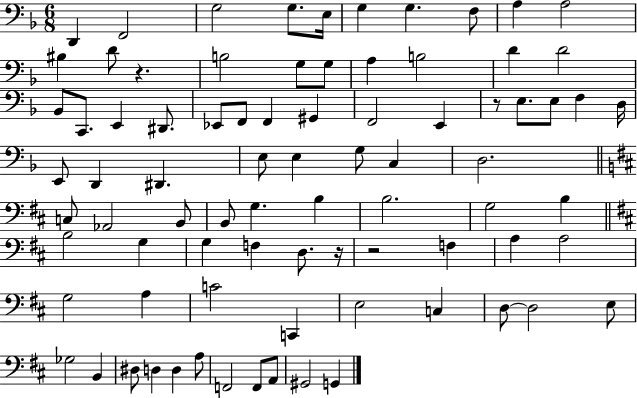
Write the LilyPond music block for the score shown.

{
  \clef bass
  \numericTimeSignature
  \time 6/8
  \key f \major
  d,4 f,2 | g2 g8. e16 | g4 g4. f8 | a4 a2 | \break bis4 d'8 r4. | b2 g8 g8 | a4 b2 | d'4 d'2 | \break bes,8 c,8. e,4 dis,8. | ees,8 f,8 f,4 gis,4 | f,2 e,4 | r8 e8. e8 f4 d16 | \break e,8 d,4 dis,4. | e8 e4 g8 c4 | d2. | \bar "||" \break \key b \minor c8 aes,2 b,8 | b,8 g4. b4 | b2. | g2 b4 | \break \bar "||" \break \key d \major b2 g4 | g4 f4 d8. r16 | r2 f4 | a4 a2 | \break g2 a4 | c'2 c,4 | e2 c4 | d8~ d2 e8 | \break ges2 b,4 | dis8 d4 d4 a8 | f,2 f,8 a,8 | gis,2 g,4 | \break \bar "|."
}